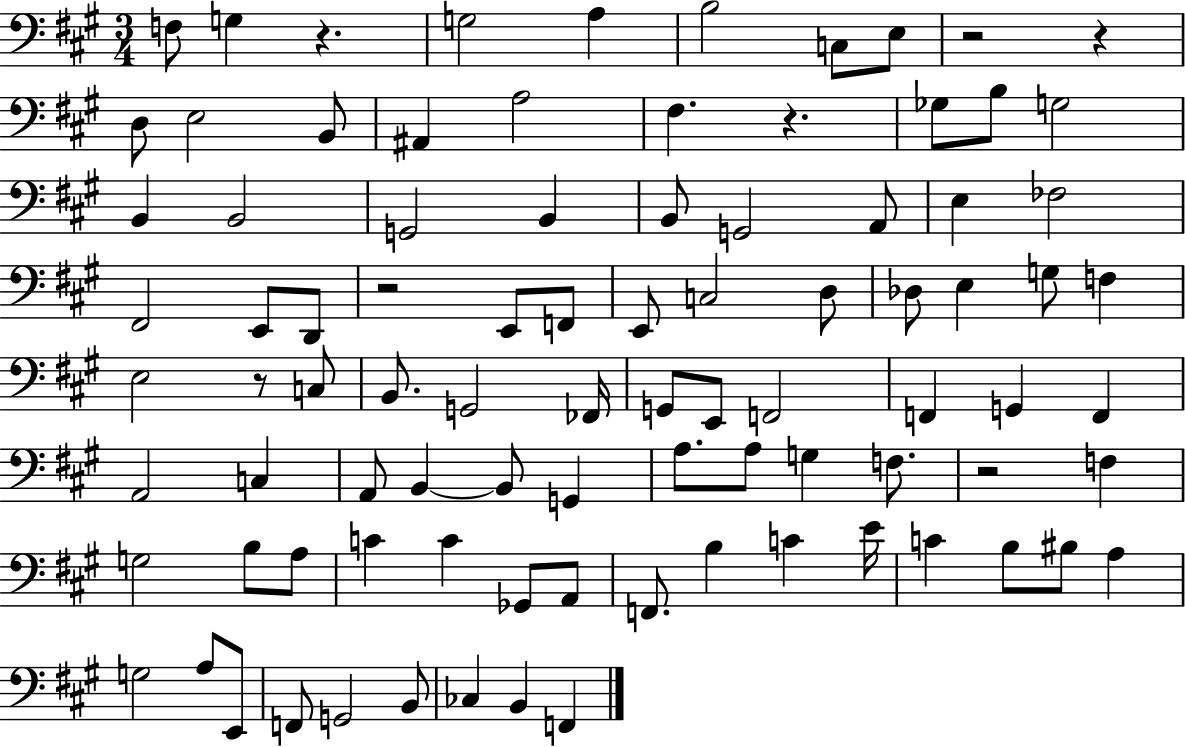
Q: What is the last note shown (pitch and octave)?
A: F2